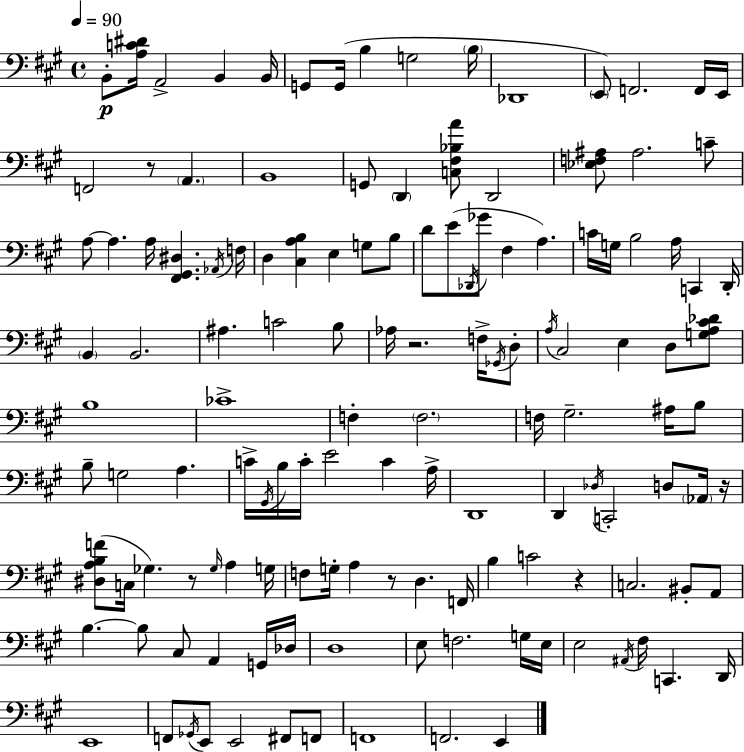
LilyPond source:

{
  \clef bass
  \time 4/4
  \defaultTimeSignature
  \key a \major
  \tempo 4 = 90
  b,8-.\p <a c' dis'>16 a,2-> b,4 b,16 | g,8 g,16( b4 g2 \parenthesize b16 | des,1 | \parenthesize e,8) f,2. f,16 e,16 | \break f,2 r8 \parenthesize a,4. | b,1 | g,8 \parenthesize d,4 <c fis bes a'>8 d,2 | <ees f ais>8 ais2. c'8-- | \break a8~ a4. a16 <fis, gis, dis>4. \acciaccatura { aes,16 } f16 | d4 <cis a b>4 e4 g8 b8 | d'8 e'8( \acciaccatura { des,16 } ges'8 fis4 a4.) | c'16 g16 b2 a16 c,4 d,16-. | \break \parenthesize b,4 b,2. | ais4. c'2 b8 | aes16 r2. f16-> \acciaccatura { ges,16 } d8-. | \acciaccatura { a16 } cis2 e4 d8 <g a cis' des'>8 | \break b1 | ces'1-> | f4-. \parenthesize f2. | f16 gis2.-- ais16 b8 | \break b8-- g2 a4. | c'16-> \acciaccatura { gis,16 } b16 c'16-. e'2 c'4 a16-> | d,1 | d,4 \acciaccatura { des16 } c,2-. d8 \parenthesize aes,16 r16 | \break <dis a b f'>8( c16 ges4.) r8 \grace { ges16 } a4 g16 | f8 g16-. a4 r8 d4. f,16 | b4 c'2 r4 | c2. bis,8-. a,8 | \break b4.~ b8 cis8 a,4 g,16 des16 | d1 | e8 f2. g16 e16 | e2 \acciaccatura { ais,16 } fis16 c,4. d,16 | \break e,1 | f,8 \acciaccatura { ges,16 } e,8 e,2 fis,8 f,8 | f,1 | f,2. e,4 | \break \bar "|."
}